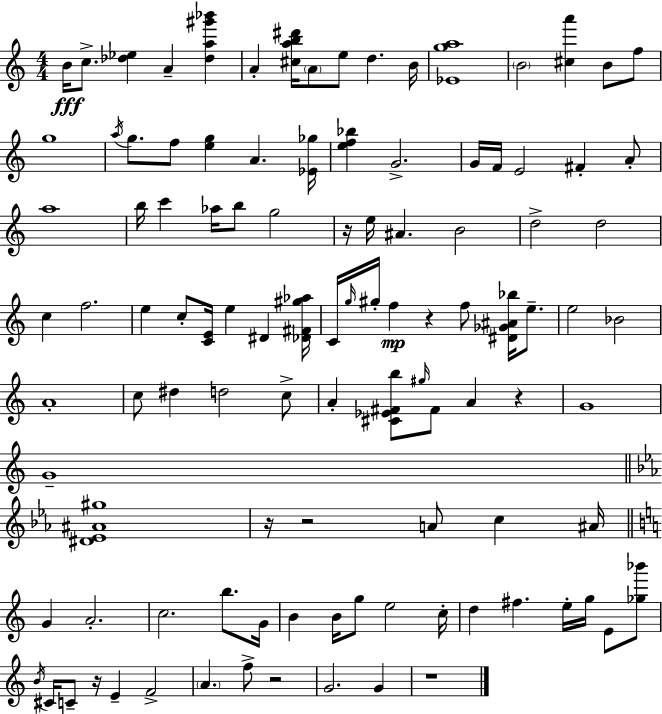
B4/s C5/e. [Db5,Eb5]/q A4/q [Db5,A5,G#6,Bb6]/q A4/q [C#5,A5,B5,D#6]/s A4/e E5/e D5/q. B4/s [Eb4,G5,A5]/w B4/h [C#5,A6]/q B4/e F5/e G5/w {A5/s} G5/e. F5/e [E5,G5]/q A4/q. [Eb4,Gb5]/s [E5,F5,Bb5]/q G4/h. G4/s F4/s E4/h F#4/q A4/e A5/w B5/s C6/q Ab5/s B5/e G5/h R/s E5/s A#4/q. B4/h D5/h D5/h C5/q F5/h. E5/q C5/e [C4,E4]/s E5/q D#4/q [Db4,F#4,G#5,Ab5]/s C4/s {G5/s} G#5/s F5/q R/q F5/e [D#4,Gb4,A#4,Bb5]/s E5/e. E5/h Bb4/h A4/w C5/e D#5/q D5/h C5/e A4/q [C#4,Eb4,F#4,B5]/e {G#5/s} F#4/e A4/q R/q G4/w G4/w [D#4,Eb4,A#4,G#5]/w R/s R/h A4/e C5/q A#4/s G4/q A4/h. C5/h. B5/e. G4/s B4/q B4/s G5/e E5/h C5/s D5/q F#5/q. E5/s G5/s E4/e [Gb5,Bb6]/e {B4/s} C#4/s C4/e R/s E4/q F4/h A4/q. F5/e R/h G4/h. G4/q R/w